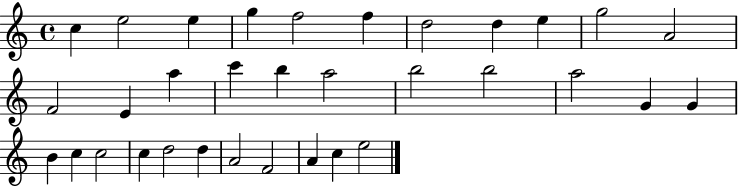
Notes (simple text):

C5/q E5/h E5/q G5/q F5/h F5/q D5/h D5/q E5/q G5/h A4/h F4/h E4/q A5/q C6/q B5/q A5/h B5/h B5/h A5/h G4/q G4/q B4/q C5/q C5/h C5/q D5/h D5/q A4/h F4/h A4/q C5/q E5/h